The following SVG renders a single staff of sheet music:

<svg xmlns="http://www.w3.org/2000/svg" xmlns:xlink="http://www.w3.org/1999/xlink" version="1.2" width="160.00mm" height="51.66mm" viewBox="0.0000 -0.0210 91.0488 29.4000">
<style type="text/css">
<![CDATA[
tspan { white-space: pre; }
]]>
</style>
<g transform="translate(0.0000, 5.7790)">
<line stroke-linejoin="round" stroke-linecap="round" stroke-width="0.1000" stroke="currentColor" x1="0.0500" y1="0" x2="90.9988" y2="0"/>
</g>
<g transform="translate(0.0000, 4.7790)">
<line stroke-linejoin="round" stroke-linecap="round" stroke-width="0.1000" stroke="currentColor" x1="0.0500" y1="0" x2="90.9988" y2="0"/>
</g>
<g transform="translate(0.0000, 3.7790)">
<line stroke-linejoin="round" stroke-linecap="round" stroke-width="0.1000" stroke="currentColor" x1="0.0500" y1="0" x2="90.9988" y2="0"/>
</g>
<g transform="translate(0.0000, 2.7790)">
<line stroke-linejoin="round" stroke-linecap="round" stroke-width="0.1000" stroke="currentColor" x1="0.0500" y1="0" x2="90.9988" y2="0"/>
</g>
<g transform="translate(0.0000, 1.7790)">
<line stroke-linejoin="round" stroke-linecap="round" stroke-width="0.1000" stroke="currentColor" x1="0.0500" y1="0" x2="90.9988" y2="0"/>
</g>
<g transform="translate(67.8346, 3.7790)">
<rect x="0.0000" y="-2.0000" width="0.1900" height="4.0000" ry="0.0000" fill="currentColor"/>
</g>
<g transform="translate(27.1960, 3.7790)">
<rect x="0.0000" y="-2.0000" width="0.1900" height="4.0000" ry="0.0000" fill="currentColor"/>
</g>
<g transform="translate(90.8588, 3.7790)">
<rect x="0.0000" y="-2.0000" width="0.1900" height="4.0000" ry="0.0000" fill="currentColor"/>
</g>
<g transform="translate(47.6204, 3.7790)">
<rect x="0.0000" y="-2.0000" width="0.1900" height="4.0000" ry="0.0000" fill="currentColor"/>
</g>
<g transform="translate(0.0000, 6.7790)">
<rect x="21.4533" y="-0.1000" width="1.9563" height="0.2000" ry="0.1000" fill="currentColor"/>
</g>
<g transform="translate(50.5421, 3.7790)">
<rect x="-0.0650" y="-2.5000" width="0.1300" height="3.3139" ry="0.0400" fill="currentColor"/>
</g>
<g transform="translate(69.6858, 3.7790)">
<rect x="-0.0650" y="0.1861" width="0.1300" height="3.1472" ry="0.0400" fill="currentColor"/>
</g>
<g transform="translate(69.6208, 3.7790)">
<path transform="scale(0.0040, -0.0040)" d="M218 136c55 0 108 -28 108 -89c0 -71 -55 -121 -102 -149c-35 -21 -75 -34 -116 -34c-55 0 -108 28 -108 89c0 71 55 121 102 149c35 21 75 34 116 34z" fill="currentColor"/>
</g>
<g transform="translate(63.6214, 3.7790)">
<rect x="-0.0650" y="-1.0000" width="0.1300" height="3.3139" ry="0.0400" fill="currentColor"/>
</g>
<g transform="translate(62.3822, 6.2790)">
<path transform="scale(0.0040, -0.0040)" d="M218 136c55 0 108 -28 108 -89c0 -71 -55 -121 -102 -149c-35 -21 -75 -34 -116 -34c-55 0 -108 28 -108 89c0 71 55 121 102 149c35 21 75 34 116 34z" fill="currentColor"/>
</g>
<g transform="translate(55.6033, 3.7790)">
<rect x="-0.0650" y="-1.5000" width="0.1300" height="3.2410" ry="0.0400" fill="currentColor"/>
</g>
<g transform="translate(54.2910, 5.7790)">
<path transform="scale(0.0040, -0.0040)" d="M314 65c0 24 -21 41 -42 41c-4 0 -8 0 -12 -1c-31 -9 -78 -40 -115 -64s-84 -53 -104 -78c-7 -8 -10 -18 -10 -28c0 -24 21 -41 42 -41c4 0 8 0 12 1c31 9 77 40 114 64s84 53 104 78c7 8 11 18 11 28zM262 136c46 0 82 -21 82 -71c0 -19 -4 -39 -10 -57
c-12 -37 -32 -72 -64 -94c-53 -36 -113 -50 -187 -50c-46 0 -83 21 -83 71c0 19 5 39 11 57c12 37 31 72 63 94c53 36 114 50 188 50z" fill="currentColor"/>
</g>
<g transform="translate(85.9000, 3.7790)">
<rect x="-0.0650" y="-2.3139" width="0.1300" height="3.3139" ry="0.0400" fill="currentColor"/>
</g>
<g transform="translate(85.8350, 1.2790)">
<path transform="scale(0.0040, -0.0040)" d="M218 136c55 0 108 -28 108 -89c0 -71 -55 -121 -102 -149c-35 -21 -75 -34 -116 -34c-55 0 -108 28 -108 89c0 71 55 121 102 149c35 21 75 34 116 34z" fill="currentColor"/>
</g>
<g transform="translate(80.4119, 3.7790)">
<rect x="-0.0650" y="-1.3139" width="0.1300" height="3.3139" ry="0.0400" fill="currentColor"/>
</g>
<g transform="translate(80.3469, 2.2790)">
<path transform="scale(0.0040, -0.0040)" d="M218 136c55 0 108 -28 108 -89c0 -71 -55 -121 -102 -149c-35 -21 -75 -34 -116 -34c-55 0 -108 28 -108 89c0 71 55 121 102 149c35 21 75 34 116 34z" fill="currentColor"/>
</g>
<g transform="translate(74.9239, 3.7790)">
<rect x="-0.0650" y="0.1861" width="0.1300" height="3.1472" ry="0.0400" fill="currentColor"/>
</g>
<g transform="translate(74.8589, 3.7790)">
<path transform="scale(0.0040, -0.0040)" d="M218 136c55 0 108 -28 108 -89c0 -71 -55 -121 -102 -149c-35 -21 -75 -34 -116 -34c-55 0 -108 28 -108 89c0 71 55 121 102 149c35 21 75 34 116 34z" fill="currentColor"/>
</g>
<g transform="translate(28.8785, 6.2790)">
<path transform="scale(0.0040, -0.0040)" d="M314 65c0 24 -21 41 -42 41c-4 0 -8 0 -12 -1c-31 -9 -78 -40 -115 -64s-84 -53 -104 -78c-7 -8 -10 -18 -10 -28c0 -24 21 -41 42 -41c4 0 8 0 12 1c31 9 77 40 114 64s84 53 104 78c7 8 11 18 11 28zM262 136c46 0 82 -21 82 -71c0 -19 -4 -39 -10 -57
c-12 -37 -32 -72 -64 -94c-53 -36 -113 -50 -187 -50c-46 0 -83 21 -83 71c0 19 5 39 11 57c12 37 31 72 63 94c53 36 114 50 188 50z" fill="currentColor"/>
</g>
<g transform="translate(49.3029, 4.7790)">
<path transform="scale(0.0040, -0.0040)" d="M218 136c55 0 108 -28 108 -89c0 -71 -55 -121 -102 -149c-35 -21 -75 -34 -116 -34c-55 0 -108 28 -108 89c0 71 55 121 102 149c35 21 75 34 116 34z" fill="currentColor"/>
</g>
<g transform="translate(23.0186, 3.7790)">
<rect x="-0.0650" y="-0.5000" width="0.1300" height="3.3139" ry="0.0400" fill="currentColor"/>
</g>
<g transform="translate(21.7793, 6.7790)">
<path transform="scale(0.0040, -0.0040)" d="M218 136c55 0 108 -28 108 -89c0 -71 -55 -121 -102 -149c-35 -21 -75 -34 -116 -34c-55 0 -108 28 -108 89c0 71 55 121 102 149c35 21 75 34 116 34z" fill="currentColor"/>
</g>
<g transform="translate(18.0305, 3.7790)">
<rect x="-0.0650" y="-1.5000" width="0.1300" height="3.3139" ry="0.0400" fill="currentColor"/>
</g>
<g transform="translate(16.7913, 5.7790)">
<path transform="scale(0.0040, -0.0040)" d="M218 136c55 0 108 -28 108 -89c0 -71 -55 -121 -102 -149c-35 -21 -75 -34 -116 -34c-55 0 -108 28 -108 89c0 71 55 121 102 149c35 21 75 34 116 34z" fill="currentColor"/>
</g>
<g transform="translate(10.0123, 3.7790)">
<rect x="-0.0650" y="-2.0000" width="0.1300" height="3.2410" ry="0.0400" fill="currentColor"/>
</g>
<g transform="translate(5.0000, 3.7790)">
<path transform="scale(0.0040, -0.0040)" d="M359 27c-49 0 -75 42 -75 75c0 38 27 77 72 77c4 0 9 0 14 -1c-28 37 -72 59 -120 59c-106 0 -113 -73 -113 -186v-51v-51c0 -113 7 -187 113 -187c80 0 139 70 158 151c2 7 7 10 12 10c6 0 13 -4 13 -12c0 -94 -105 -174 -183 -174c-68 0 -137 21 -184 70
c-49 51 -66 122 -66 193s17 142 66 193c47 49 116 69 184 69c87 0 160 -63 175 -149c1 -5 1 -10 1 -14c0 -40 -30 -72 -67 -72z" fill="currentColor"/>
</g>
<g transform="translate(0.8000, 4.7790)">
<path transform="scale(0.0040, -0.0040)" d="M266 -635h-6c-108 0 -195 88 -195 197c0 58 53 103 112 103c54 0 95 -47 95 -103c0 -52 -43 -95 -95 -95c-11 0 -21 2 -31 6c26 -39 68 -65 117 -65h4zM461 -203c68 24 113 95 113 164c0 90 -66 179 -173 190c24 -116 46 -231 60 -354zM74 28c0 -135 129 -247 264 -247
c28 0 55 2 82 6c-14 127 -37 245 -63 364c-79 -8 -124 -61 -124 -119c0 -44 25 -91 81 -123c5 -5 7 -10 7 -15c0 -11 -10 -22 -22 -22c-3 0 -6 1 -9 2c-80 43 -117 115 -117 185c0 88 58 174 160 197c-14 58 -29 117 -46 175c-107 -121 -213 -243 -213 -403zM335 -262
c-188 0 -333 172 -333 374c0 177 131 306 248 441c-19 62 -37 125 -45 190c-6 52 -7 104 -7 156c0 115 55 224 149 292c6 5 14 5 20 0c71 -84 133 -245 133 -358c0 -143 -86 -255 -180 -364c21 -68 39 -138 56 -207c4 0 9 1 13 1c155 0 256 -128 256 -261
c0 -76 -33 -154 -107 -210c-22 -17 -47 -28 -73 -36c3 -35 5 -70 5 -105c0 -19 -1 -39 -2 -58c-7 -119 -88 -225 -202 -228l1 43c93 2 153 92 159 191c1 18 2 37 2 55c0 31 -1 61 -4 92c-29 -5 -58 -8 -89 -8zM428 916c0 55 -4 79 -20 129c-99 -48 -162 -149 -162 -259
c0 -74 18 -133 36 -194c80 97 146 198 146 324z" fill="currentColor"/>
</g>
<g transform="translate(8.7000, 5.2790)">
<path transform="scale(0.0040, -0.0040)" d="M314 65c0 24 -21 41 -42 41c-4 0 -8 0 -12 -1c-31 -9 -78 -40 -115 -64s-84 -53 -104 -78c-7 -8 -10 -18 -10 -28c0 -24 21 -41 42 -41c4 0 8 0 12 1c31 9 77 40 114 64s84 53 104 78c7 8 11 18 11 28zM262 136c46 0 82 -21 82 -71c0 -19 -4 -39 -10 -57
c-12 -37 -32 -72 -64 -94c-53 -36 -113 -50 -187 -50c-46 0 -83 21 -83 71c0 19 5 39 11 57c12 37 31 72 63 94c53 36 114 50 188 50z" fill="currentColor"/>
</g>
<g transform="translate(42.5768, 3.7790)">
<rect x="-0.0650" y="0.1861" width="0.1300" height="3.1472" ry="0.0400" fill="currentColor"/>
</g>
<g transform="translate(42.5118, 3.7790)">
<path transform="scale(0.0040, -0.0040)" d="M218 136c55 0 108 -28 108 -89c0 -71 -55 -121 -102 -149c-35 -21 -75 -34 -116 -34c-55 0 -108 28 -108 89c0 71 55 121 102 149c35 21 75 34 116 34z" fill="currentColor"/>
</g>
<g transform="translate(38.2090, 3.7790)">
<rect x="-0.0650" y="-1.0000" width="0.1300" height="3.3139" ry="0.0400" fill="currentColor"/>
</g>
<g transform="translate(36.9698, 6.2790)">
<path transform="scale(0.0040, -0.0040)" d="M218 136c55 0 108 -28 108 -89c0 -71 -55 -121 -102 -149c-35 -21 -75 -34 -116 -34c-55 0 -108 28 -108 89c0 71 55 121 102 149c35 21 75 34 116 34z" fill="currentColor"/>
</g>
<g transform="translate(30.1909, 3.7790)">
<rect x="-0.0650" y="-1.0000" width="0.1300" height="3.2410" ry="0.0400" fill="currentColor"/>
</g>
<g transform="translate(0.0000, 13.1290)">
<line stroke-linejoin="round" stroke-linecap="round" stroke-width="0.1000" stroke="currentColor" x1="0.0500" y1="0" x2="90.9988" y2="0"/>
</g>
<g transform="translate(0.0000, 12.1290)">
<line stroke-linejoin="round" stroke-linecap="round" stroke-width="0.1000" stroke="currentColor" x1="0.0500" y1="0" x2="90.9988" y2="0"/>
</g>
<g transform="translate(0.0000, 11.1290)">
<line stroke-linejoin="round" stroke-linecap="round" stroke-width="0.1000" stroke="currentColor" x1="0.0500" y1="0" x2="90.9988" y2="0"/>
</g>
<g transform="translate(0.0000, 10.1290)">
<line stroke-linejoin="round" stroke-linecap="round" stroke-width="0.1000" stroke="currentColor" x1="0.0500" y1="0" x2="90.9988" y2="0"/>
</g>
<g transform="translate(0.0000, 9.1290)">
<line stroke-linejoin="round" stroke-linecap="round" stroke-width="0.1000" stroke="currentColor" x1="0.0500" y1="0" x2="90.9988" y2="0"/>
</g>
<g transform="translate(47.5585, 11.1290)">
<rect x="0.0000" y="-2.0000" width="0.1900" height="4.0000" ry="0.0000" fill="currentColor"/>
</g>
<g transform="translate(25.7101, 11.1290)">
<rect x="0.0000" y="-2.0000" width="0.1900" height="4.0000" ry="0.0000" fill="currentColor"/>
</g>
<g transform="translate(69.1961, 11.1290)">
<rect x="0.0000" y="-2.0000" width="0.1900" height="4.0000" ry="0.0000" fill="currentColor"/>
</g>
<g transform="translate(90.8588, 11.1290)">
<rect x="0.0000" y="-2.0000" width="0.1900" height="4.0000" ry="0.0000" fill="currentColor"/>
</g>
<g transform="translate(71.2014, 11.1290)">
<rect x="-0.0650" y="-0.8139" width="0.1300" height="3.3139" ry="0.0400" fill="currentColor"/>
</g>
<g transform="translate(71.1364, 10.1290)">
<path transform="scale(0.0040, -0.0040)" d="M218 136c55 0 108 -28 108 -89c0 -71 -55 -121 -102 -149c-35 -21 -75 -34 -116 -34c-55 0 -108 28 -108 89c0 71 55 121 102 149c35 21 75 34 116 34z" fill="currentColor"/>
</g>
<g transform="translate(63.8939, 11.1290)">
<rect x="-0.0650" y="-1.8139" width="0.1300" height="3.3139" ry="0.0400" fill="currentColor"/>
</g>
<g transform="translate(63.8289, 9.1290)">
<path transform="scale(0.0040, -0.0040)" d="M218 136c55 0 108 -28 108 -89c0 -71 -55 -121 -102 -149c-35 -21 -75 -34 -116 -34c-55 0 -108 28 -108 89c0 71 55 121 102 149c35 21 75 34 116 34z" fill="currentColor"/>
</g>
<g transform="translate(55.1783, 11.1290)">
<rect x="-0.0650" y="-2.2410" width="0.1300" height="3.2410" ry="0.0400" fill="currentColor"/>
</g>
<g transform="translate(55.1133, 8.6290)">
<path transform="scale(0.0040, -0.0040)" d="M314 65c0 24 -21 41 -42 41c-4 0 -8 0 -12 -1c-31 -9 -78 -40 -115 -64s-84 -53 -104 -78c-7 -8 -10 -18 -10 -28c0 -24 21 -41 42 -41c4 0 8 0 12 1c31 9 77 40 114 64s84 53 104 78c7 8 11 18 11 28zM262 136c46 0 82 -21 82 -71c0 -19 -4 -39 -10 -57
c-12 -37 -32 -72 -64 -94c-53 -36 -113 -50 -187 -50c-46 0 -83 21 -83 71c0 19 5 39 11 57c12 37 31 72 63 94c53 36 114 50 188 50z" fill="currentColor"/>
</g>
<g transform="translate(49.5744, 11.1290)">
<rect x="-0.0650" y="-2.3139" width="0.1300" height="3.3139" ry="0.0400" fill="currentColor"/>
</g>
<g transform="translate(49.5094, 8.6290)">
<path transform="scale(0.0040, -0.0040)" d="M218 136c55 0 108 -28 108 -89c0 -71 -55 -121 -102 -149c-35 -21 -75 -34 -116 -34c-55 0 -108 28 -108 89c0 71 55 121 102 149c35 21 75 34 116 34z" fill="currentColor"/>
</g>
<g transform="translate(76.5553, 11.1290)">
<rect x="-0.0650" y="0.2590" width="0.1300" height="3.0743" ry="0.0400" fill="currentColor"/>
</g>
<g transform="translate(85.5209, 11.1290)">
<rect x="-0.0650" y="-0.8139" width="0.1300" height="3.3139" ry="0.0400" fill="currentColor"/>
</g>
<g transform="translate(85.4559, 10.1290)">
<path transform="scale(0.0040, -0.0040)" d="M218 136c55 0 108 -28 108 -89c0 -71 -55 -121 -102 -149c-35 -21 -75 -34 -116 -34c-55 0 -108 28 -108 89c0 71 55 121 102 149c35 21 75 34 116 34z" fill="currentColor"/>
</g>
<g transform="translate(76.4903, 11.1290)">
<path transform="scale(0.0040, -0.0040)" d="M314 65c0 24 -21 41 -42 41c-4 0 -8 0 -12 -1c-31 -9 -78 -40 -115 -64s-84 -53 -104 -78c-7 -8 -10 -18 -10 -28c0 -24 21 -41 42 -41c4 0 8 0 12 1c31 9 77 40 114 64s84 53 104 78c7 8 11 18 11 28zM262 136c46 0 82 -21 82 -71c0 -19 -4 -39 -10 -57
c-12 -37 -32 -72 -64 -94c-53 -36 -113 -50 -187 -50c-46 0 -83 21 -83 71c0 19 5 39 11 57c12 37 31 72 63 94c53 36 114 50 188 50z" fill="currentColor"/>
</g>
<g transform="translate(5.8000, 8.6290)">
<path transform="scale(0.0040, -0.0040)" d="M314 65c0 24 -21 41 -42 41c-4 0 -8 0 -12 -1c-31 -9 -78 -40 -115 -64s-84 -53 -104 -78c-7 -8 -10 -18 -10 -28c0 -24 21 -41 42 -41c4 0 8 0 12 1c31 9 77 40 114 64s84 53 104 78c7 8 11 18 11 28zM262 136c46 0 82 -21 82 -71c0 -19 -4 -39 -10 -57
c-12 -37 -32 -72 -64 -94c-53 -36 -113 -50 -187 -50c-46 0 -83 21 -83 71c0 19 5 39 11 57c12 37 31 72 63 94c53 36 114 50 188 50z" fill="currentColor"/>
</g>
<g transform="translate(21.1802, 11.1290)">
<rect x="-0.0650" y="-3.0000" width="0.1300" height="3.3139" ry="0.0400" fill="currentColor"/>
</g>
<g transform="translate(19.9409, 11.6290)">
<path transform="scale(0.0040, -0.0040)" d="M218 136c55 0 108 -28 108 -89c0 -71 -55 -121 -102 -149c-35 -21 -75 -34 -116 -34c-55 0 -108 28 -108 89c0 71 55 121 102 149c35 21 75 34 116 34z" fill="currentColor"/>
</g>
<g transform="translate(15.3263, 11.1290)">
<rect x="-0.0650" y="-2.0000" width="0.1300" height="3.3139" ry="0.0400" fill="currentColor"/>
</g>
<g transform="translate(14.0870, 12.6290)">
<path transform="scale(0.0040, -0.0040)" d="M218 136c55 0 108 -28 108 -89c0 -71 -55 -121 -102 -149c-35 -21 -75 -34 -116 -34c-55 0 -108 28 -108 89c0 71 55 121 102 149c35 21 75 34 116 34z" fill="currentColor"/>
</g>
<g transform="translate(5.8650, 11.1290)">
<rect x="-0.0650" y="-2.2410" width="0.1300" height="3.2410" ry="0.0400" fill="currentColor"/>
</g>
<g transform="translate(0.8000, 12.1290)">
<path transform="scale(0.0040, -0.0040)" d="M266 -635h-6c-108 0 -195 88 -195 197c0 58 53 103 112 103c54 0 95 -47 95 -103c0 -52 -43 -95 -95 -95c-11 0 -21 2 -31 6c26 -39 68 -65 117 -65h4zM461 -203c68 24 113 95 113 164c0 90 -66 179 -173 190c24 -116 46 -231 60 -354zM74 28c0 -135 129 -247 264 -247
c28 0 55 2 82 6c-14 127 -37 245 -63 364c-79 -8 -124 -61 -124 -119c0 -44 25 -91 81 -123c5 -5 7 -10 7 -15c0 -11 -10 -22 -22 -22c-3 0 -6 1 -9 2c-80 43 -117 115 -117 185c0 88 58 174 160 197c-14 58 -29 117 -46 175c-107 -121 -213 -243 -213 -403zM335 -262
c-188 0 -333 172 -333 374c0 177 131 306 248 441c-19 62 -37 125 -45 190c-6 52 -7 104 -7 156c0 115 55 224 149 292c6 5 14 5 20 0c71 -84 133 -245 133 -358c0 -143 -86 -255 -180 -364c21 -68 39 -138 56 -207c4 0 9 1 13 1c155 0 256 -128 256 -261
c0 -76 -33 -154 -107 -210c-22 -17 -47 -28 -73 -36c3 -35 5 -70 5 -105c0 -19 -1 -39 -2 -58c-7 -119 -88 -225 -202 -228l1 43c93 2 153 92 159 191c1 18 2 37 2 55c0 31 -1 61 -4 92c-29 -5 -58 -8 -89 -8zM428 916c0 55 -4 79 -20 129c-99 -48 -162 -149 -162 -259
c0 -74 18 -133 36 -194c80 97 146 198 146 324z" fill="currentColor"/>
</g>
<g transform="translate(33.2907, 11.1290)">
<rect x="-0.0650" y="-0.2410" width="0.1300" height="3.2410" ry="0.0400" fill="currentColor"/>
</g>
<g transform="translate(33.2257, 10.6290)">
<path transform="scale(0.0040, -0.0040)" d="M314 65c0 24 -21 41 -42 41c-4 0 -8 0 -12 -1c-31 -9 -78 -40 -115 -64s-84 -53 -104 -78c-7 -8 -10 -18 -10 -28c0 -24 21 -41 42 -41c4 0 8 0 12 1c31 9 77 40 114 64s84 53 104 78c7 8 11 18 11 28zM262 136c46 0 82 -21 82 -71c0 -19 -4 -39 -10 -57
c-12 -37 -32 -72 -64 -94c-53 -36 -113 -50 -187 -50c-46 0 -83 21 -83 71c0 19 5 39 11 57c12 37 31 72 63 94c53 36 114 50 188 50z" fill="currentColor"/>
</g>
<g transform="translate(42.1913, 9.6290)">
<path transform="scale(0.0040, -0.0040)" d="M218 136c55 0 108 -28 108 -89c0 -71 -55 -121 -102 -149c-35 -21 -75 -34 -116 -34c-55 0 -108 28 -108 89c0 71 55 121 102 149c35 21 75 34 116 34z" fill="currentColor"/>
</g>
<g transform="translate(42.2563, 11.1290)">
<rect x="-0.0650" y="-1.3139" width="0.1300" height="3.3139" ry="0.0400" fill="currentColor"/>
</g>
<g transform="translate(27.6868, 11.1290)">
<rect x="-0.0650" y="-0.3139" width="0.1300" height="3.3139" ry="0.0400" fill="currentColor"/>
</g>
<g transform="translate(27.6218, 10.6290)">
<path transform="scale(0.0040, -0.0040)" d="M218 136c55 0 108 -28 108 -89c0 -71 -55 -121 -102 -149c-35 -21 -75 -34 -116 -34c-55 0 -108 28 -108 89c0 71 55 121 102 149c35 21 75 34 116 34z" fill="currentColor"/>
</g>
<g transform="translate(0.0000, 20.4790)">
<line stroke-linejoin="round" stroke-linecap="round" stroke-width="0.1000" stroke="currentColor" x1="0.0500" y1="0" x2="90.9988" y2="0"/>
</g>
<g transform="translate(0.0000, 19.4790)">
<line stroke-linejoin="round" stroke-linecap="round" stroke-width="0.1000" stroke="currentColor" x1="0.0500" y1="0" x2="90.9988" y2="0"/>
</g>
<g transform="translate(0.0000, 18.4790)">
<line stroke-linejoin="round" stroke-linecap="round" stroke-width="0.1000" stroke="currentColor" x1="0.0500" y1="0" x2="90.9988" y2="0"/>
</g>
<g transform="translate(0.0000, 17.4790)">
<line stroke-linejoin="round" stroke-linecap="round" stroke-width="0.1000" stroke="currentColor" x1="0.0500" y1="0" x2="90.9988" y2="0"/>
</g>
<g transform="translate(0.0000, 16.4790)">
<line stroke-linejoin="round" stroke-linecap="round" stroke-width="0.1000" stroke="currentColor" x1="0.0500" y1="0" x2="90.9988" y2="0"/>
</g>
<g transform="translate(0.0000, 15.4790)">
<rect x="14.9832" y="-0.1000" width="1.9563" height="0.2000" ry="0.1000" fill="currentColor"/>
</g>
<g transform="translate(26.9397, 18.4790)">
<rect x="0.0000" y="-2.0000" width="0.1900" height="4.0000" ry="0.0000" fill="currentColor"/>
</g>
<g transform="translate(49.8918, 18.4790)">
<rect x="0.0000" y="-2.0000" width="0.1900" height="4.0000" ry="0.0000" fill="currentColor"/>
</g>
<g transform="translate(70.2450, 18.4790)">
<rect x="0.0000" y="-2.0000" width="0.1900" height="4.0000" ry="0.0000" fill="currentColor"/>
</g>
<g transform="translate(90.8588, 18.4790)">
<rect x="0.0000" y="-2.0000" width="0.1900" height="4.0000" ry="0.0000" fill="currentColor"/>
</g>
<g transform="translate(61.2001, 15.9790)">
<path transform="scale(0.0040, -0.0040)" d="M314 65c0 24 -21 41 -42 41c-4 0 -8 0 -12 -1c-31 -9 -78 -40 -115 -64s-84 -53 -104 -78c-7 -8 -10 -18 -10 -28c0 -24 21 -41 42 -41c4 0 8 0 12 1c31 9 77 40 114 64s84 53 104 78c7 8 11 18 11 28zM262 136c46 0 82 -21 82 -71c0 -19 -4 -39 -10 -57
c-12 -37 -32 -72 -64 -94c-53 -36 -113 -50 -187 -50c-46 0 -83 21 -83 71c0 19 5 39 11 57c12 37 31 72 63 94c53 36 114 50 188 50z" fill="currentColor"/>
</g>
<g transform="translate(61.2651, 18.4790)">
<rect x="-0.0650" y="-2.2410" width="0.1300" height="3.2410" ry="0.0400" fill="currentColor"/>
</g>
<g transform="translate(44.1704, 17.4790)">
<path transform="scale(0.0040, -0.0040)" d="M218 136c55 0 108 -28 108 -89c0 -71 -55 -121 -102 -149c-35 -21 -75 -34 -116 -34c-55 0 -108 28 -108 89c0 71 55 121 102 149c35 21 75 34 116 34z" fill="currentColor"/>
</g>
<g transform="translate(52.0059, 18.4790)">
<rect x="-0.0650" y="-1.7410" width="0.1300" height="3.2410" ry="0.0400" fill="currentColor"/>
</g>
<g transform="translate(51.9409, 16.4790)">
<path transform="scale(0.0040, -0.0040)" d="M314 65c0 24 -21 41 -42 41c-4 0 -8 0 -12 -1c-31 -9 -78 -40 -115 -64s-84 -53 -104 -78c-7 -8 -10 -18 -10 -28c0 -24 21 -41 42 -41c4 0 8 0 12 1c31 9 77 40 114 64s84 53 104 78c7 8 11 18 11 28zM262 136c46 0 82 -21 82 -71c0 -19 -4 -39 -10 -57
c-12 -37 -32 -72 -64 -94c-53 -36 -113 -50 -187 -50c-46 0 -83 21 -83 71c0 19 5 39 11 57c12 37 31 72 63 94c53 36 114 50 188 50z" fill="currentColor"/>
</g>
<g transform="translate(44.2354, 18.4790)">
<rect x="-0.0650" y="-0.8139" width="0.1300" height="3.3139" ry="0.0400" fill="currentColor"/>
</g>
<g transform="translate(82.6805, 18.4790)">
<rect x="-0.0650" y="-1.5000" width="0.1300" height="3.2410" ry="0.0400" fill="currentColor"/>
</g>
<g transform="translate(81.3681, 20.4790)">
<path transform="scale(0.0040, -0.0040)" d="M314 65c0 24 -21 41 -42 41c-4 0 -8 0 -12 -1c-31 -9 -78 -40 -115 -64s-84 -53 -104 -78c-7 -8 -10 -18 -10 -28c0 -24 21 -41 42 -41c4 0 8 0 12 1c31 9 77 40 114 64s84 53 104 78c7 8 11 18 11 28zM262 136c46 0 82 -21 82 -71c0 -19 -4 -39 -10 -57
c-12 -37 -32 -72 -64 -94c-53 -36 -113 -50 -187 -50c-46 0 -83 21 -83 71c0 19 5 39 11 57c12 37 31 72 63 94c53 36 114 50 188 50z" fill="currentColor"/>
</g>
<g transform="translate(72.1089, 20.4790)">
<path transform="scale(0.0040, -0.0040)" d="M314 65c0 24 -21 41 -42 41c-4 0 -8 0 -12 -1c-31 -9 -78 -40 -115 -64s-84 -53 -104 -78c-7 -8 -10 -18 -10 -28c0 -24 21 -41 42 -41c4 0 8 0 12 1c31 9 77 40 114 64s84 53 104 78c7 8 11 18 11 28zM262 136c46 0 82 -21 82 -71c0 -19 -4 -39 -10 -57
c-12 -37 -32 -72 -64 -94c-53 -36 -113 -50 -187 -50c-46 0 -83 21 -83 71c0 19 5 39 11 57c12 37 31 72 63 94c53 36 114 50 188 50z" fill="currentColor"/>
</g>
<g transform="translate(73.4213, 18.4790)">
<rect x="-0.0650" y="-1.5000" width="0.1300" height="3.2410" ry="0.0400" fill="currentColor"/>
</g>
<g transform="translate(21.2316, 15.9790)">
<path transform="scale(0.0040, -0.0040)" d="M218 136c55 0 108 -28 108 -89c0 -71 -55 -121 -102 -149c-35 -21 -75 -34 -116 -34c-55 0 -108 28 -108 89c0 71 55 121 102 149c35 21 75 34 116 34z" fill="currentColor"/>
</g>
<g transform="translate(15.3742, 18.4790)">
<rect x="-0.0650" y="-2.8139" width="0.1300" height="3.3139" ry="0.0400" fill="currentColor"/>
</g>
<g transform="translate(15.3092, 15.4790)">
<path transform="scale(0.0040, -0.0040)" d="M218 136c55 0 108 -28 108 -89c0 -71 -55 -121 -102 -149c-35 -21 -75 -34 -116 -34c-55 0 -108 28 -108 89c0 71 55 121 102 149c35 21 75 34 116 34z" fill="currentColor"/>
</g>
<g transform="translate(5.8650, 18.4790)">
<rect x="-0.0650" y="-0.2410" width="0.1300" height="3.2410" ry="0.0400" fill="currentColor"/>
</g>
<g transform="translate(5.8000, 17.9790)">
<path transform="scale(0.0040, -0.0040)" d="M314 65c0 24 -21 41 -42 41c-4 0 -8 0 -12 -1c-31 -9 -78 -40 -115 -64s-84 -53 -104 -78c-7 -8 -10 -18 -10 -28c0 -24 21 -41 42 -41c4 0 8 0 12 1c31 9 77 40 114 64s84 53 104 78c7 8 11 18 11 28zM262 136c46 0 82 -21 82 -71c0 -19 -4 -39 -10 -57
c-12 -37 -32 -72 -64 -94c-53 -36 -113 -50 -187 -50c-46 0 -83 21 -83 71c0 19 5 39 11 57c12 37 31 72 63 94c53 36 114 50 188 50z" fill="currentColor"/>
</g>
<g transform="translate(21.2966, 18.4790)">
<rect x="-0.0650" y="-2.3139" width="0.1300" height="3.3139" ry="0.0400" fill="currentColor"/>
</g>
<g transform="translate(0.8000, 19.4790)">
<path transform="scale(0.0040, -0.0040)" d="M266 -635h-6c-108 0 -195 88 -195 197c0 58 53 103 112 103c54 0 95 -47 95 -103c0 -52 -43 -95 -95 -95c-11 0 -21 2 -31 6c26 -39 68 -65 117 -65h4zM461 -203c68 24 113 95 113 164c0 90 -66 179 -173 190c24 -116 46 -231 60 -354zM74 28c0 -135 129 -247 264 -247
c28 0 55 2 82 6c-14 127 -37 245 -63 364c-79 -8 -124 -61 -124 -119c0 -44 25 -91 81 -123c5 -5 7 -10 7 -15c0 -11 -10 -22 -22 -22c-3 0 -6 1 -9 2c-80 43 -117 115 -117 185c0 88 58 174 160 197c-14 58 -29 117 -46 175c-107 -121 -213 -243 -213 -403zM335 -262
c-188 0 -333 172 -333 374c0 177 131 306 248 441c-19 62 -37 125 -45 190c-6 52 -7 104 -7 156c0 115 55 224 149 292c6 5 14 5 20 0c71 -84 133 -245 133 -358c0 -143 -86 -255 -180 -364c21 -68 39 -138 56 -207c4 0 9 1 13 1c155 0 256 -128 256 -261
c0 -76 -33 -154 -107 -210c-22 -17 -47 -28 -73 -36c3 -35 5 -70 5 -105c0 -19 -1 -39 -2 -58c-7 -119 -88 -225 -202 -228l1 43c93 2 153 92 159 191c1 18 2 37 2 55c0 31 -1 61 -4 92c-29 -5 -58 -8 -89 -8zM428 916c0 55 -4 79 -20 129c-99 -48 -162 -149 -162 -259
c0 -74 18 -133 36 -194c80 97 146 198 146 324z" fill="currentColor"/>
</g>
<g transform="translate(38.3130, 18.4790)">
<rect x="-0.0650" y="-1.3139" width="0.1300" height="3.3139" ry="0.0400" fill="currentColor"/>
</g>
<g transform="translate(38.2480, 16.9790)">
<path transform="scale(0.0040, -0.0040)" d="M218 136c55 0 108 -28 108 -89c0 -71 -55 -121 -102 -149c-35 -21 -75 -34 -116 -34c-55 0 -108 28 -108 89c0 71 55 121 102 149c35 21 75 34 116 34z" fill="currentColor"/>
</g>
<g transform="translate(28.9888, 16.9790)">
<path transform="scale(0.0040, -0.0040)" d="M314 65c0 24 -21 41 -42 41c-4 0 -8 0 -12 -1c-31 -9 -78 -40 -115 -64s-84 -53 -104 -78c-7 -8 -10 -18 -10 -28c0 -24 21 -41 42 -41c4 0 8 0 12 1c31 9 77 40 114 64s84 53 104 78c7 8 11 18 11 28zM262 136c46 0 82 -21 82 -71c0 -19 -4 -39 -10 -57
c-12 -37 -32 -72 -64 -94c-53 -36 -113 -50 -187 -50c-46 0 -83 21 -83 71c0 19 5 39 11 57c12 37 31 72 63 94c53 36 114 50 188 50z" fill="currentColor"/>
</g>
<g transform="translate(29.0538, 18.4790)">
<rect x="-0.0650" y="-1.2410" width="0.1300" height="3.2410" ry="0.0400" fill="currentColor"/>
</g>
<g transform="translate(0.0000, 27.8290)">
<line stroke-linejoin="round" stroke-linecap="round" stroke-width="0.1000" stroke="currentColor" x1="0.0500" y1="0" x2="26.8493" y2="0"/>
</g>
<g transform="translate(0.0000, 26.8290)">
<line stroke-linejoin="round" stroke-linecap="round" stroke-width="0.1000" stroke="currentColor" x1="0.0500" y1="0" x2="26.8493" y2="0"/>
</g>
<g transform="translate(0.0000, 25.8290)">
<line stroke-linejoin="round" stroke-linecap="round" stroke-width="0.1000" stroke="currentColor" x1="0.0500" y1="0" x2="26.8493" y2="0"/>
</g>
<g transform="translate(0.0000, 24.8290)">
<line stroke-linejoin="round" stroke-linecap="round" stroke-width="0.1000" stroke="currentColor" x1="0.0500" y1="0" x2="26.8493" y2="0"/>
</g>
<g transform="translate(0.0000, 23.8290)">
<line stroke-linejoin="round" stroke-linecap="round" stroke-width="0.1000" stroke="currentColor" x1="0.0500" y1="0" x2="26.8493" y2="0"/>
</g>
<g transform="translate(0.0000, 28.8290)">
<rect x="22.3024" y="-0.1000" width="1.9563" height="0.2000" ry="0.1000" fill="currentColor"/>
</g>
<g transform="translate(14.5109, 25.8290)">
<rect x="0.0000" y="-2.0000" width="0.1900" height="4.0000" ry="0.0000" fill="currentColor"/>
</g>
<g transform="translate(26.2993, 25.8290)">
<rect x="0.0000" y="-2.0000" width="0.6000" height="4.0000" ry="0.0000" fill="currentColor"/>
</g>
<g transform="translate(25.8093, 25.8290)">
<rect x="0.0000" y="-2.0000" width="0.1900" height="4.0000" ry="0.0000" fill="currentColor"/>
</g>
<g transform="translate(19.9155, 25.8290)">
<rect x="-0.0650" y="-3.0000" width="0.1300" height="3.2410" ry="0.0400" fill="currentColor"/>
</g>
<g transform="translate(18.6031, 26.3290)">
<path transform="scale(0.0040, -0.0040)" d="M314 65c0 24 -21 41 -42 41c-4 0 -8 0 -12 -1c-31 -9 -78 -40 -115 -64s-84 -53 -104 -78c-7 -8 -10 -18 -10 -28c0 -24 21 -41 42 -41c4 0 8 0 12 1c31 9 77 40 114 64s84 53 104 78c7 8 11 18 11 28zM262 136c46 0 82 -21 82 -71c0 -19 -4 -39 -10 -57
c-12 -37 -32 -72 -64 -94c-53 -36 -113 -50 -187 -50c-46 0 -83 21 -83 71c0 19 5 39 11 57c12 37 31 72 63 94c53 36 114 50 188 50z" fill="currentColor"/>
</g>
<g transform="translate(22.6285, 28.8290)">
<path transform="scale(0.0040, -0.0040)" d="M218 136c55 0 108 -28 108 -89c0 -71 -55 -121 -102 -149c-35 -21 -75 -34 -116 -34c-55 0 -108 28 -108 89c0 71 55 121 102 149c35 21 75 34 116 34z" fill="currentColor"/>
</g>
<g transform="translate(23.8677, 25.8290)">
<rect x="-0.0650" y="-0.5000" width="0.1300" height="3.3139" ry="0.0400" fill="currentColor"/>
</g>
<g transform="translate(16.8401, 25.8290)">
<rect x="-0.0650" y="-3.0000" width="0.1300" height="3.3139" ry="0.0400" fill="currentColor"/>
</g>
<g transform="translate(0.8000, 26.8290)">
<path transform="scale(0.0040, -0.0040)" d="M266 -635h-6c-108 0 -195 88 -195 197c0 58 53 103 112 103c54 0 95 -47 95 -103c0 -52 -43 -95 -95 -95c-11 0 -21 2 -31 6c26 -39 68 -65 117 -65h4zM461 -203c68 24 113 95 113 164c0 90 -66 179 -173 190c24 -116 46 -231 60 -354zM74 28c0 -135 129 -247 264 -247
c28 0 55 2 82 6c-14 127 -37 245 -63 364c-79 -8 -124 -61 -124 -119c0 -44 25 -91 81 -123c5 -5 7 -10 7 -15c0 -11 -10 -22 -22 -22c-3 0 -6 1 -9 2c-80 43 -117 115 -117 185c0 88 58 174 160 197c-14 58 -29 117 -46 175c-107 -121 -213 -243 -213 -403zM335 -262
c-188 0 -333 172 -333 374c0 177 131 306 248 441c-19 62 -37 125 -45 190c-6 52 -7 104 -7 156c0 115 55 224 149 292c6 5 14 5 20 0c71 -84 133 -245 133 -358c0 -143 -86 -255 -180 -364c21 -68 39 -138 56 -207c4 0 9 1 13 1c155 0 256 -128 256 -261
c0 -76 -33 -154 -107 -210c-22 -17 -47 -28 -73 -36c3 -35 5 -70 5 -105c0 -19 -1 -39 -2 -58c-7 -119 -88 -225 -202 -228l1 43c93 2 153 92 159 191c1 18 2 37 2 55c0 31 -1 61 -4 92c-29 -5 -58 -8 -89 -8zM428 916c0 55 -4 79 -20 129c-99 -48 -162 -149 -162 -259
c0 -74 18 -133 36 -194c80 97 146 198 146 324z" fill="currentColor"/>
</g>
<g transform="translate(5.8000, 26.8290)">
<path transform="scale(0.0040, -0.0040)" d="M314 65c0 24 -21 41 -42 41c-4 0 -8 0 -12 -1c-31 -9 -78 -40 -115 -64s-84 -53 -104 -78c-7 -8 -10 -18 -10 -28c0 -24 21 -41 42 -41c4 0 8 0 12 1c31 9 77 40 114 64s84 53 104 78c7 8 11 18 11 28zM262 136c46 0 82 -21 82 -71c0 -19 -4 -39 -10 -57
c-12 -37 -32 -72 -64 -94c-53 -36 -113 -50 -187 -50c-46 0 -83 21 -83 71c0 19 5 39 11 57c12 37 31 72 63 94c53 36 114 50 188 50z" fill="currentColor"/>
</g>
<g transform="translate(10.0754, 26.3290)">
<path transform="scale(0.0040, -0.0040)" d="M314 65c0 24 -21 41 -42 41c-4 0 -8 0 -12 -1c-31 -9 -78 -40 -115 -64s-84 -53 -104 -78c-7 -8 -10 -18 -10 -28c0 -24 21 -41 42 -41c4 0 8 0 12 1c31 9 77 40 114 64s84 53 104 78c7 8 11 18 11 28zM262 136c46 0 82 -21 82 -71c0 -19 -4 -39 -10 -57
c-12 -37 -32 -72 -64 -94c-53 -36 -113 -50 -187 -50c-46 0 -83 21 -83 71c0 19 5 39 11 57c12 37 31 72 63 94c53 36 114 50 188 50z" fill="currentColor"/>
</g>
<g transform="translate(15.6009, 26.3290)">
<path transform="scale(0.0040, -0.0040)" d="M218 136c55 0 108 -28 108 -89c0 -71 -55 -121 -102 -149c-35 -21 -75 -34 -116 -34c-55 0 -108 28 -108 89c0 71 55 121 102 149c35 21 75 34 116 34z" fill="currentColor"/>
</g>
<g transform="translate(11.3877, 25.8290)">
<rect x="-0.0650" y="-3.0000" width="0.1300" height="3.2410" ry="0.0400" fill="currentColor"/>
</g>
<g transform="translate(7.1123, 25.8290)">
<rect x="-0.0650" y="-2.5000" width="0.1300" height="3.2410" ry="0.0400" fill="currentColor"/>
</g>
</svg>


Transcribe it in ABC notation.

X:1
T:
M:C
L:1/8
K:C
F4 E2 C2 | D4 D2 B2 | G2 E4 D2 | B2 B2 e2 g2 |
g4 F2 A2 | c2 c4 e2 | g2 g4 f2 | d2 B4 d2 |
c4 a2 g2 | e4 e2 d2 | f4 g4 | E4 E4 |
G4 A4 | A2 A4 C2 |]